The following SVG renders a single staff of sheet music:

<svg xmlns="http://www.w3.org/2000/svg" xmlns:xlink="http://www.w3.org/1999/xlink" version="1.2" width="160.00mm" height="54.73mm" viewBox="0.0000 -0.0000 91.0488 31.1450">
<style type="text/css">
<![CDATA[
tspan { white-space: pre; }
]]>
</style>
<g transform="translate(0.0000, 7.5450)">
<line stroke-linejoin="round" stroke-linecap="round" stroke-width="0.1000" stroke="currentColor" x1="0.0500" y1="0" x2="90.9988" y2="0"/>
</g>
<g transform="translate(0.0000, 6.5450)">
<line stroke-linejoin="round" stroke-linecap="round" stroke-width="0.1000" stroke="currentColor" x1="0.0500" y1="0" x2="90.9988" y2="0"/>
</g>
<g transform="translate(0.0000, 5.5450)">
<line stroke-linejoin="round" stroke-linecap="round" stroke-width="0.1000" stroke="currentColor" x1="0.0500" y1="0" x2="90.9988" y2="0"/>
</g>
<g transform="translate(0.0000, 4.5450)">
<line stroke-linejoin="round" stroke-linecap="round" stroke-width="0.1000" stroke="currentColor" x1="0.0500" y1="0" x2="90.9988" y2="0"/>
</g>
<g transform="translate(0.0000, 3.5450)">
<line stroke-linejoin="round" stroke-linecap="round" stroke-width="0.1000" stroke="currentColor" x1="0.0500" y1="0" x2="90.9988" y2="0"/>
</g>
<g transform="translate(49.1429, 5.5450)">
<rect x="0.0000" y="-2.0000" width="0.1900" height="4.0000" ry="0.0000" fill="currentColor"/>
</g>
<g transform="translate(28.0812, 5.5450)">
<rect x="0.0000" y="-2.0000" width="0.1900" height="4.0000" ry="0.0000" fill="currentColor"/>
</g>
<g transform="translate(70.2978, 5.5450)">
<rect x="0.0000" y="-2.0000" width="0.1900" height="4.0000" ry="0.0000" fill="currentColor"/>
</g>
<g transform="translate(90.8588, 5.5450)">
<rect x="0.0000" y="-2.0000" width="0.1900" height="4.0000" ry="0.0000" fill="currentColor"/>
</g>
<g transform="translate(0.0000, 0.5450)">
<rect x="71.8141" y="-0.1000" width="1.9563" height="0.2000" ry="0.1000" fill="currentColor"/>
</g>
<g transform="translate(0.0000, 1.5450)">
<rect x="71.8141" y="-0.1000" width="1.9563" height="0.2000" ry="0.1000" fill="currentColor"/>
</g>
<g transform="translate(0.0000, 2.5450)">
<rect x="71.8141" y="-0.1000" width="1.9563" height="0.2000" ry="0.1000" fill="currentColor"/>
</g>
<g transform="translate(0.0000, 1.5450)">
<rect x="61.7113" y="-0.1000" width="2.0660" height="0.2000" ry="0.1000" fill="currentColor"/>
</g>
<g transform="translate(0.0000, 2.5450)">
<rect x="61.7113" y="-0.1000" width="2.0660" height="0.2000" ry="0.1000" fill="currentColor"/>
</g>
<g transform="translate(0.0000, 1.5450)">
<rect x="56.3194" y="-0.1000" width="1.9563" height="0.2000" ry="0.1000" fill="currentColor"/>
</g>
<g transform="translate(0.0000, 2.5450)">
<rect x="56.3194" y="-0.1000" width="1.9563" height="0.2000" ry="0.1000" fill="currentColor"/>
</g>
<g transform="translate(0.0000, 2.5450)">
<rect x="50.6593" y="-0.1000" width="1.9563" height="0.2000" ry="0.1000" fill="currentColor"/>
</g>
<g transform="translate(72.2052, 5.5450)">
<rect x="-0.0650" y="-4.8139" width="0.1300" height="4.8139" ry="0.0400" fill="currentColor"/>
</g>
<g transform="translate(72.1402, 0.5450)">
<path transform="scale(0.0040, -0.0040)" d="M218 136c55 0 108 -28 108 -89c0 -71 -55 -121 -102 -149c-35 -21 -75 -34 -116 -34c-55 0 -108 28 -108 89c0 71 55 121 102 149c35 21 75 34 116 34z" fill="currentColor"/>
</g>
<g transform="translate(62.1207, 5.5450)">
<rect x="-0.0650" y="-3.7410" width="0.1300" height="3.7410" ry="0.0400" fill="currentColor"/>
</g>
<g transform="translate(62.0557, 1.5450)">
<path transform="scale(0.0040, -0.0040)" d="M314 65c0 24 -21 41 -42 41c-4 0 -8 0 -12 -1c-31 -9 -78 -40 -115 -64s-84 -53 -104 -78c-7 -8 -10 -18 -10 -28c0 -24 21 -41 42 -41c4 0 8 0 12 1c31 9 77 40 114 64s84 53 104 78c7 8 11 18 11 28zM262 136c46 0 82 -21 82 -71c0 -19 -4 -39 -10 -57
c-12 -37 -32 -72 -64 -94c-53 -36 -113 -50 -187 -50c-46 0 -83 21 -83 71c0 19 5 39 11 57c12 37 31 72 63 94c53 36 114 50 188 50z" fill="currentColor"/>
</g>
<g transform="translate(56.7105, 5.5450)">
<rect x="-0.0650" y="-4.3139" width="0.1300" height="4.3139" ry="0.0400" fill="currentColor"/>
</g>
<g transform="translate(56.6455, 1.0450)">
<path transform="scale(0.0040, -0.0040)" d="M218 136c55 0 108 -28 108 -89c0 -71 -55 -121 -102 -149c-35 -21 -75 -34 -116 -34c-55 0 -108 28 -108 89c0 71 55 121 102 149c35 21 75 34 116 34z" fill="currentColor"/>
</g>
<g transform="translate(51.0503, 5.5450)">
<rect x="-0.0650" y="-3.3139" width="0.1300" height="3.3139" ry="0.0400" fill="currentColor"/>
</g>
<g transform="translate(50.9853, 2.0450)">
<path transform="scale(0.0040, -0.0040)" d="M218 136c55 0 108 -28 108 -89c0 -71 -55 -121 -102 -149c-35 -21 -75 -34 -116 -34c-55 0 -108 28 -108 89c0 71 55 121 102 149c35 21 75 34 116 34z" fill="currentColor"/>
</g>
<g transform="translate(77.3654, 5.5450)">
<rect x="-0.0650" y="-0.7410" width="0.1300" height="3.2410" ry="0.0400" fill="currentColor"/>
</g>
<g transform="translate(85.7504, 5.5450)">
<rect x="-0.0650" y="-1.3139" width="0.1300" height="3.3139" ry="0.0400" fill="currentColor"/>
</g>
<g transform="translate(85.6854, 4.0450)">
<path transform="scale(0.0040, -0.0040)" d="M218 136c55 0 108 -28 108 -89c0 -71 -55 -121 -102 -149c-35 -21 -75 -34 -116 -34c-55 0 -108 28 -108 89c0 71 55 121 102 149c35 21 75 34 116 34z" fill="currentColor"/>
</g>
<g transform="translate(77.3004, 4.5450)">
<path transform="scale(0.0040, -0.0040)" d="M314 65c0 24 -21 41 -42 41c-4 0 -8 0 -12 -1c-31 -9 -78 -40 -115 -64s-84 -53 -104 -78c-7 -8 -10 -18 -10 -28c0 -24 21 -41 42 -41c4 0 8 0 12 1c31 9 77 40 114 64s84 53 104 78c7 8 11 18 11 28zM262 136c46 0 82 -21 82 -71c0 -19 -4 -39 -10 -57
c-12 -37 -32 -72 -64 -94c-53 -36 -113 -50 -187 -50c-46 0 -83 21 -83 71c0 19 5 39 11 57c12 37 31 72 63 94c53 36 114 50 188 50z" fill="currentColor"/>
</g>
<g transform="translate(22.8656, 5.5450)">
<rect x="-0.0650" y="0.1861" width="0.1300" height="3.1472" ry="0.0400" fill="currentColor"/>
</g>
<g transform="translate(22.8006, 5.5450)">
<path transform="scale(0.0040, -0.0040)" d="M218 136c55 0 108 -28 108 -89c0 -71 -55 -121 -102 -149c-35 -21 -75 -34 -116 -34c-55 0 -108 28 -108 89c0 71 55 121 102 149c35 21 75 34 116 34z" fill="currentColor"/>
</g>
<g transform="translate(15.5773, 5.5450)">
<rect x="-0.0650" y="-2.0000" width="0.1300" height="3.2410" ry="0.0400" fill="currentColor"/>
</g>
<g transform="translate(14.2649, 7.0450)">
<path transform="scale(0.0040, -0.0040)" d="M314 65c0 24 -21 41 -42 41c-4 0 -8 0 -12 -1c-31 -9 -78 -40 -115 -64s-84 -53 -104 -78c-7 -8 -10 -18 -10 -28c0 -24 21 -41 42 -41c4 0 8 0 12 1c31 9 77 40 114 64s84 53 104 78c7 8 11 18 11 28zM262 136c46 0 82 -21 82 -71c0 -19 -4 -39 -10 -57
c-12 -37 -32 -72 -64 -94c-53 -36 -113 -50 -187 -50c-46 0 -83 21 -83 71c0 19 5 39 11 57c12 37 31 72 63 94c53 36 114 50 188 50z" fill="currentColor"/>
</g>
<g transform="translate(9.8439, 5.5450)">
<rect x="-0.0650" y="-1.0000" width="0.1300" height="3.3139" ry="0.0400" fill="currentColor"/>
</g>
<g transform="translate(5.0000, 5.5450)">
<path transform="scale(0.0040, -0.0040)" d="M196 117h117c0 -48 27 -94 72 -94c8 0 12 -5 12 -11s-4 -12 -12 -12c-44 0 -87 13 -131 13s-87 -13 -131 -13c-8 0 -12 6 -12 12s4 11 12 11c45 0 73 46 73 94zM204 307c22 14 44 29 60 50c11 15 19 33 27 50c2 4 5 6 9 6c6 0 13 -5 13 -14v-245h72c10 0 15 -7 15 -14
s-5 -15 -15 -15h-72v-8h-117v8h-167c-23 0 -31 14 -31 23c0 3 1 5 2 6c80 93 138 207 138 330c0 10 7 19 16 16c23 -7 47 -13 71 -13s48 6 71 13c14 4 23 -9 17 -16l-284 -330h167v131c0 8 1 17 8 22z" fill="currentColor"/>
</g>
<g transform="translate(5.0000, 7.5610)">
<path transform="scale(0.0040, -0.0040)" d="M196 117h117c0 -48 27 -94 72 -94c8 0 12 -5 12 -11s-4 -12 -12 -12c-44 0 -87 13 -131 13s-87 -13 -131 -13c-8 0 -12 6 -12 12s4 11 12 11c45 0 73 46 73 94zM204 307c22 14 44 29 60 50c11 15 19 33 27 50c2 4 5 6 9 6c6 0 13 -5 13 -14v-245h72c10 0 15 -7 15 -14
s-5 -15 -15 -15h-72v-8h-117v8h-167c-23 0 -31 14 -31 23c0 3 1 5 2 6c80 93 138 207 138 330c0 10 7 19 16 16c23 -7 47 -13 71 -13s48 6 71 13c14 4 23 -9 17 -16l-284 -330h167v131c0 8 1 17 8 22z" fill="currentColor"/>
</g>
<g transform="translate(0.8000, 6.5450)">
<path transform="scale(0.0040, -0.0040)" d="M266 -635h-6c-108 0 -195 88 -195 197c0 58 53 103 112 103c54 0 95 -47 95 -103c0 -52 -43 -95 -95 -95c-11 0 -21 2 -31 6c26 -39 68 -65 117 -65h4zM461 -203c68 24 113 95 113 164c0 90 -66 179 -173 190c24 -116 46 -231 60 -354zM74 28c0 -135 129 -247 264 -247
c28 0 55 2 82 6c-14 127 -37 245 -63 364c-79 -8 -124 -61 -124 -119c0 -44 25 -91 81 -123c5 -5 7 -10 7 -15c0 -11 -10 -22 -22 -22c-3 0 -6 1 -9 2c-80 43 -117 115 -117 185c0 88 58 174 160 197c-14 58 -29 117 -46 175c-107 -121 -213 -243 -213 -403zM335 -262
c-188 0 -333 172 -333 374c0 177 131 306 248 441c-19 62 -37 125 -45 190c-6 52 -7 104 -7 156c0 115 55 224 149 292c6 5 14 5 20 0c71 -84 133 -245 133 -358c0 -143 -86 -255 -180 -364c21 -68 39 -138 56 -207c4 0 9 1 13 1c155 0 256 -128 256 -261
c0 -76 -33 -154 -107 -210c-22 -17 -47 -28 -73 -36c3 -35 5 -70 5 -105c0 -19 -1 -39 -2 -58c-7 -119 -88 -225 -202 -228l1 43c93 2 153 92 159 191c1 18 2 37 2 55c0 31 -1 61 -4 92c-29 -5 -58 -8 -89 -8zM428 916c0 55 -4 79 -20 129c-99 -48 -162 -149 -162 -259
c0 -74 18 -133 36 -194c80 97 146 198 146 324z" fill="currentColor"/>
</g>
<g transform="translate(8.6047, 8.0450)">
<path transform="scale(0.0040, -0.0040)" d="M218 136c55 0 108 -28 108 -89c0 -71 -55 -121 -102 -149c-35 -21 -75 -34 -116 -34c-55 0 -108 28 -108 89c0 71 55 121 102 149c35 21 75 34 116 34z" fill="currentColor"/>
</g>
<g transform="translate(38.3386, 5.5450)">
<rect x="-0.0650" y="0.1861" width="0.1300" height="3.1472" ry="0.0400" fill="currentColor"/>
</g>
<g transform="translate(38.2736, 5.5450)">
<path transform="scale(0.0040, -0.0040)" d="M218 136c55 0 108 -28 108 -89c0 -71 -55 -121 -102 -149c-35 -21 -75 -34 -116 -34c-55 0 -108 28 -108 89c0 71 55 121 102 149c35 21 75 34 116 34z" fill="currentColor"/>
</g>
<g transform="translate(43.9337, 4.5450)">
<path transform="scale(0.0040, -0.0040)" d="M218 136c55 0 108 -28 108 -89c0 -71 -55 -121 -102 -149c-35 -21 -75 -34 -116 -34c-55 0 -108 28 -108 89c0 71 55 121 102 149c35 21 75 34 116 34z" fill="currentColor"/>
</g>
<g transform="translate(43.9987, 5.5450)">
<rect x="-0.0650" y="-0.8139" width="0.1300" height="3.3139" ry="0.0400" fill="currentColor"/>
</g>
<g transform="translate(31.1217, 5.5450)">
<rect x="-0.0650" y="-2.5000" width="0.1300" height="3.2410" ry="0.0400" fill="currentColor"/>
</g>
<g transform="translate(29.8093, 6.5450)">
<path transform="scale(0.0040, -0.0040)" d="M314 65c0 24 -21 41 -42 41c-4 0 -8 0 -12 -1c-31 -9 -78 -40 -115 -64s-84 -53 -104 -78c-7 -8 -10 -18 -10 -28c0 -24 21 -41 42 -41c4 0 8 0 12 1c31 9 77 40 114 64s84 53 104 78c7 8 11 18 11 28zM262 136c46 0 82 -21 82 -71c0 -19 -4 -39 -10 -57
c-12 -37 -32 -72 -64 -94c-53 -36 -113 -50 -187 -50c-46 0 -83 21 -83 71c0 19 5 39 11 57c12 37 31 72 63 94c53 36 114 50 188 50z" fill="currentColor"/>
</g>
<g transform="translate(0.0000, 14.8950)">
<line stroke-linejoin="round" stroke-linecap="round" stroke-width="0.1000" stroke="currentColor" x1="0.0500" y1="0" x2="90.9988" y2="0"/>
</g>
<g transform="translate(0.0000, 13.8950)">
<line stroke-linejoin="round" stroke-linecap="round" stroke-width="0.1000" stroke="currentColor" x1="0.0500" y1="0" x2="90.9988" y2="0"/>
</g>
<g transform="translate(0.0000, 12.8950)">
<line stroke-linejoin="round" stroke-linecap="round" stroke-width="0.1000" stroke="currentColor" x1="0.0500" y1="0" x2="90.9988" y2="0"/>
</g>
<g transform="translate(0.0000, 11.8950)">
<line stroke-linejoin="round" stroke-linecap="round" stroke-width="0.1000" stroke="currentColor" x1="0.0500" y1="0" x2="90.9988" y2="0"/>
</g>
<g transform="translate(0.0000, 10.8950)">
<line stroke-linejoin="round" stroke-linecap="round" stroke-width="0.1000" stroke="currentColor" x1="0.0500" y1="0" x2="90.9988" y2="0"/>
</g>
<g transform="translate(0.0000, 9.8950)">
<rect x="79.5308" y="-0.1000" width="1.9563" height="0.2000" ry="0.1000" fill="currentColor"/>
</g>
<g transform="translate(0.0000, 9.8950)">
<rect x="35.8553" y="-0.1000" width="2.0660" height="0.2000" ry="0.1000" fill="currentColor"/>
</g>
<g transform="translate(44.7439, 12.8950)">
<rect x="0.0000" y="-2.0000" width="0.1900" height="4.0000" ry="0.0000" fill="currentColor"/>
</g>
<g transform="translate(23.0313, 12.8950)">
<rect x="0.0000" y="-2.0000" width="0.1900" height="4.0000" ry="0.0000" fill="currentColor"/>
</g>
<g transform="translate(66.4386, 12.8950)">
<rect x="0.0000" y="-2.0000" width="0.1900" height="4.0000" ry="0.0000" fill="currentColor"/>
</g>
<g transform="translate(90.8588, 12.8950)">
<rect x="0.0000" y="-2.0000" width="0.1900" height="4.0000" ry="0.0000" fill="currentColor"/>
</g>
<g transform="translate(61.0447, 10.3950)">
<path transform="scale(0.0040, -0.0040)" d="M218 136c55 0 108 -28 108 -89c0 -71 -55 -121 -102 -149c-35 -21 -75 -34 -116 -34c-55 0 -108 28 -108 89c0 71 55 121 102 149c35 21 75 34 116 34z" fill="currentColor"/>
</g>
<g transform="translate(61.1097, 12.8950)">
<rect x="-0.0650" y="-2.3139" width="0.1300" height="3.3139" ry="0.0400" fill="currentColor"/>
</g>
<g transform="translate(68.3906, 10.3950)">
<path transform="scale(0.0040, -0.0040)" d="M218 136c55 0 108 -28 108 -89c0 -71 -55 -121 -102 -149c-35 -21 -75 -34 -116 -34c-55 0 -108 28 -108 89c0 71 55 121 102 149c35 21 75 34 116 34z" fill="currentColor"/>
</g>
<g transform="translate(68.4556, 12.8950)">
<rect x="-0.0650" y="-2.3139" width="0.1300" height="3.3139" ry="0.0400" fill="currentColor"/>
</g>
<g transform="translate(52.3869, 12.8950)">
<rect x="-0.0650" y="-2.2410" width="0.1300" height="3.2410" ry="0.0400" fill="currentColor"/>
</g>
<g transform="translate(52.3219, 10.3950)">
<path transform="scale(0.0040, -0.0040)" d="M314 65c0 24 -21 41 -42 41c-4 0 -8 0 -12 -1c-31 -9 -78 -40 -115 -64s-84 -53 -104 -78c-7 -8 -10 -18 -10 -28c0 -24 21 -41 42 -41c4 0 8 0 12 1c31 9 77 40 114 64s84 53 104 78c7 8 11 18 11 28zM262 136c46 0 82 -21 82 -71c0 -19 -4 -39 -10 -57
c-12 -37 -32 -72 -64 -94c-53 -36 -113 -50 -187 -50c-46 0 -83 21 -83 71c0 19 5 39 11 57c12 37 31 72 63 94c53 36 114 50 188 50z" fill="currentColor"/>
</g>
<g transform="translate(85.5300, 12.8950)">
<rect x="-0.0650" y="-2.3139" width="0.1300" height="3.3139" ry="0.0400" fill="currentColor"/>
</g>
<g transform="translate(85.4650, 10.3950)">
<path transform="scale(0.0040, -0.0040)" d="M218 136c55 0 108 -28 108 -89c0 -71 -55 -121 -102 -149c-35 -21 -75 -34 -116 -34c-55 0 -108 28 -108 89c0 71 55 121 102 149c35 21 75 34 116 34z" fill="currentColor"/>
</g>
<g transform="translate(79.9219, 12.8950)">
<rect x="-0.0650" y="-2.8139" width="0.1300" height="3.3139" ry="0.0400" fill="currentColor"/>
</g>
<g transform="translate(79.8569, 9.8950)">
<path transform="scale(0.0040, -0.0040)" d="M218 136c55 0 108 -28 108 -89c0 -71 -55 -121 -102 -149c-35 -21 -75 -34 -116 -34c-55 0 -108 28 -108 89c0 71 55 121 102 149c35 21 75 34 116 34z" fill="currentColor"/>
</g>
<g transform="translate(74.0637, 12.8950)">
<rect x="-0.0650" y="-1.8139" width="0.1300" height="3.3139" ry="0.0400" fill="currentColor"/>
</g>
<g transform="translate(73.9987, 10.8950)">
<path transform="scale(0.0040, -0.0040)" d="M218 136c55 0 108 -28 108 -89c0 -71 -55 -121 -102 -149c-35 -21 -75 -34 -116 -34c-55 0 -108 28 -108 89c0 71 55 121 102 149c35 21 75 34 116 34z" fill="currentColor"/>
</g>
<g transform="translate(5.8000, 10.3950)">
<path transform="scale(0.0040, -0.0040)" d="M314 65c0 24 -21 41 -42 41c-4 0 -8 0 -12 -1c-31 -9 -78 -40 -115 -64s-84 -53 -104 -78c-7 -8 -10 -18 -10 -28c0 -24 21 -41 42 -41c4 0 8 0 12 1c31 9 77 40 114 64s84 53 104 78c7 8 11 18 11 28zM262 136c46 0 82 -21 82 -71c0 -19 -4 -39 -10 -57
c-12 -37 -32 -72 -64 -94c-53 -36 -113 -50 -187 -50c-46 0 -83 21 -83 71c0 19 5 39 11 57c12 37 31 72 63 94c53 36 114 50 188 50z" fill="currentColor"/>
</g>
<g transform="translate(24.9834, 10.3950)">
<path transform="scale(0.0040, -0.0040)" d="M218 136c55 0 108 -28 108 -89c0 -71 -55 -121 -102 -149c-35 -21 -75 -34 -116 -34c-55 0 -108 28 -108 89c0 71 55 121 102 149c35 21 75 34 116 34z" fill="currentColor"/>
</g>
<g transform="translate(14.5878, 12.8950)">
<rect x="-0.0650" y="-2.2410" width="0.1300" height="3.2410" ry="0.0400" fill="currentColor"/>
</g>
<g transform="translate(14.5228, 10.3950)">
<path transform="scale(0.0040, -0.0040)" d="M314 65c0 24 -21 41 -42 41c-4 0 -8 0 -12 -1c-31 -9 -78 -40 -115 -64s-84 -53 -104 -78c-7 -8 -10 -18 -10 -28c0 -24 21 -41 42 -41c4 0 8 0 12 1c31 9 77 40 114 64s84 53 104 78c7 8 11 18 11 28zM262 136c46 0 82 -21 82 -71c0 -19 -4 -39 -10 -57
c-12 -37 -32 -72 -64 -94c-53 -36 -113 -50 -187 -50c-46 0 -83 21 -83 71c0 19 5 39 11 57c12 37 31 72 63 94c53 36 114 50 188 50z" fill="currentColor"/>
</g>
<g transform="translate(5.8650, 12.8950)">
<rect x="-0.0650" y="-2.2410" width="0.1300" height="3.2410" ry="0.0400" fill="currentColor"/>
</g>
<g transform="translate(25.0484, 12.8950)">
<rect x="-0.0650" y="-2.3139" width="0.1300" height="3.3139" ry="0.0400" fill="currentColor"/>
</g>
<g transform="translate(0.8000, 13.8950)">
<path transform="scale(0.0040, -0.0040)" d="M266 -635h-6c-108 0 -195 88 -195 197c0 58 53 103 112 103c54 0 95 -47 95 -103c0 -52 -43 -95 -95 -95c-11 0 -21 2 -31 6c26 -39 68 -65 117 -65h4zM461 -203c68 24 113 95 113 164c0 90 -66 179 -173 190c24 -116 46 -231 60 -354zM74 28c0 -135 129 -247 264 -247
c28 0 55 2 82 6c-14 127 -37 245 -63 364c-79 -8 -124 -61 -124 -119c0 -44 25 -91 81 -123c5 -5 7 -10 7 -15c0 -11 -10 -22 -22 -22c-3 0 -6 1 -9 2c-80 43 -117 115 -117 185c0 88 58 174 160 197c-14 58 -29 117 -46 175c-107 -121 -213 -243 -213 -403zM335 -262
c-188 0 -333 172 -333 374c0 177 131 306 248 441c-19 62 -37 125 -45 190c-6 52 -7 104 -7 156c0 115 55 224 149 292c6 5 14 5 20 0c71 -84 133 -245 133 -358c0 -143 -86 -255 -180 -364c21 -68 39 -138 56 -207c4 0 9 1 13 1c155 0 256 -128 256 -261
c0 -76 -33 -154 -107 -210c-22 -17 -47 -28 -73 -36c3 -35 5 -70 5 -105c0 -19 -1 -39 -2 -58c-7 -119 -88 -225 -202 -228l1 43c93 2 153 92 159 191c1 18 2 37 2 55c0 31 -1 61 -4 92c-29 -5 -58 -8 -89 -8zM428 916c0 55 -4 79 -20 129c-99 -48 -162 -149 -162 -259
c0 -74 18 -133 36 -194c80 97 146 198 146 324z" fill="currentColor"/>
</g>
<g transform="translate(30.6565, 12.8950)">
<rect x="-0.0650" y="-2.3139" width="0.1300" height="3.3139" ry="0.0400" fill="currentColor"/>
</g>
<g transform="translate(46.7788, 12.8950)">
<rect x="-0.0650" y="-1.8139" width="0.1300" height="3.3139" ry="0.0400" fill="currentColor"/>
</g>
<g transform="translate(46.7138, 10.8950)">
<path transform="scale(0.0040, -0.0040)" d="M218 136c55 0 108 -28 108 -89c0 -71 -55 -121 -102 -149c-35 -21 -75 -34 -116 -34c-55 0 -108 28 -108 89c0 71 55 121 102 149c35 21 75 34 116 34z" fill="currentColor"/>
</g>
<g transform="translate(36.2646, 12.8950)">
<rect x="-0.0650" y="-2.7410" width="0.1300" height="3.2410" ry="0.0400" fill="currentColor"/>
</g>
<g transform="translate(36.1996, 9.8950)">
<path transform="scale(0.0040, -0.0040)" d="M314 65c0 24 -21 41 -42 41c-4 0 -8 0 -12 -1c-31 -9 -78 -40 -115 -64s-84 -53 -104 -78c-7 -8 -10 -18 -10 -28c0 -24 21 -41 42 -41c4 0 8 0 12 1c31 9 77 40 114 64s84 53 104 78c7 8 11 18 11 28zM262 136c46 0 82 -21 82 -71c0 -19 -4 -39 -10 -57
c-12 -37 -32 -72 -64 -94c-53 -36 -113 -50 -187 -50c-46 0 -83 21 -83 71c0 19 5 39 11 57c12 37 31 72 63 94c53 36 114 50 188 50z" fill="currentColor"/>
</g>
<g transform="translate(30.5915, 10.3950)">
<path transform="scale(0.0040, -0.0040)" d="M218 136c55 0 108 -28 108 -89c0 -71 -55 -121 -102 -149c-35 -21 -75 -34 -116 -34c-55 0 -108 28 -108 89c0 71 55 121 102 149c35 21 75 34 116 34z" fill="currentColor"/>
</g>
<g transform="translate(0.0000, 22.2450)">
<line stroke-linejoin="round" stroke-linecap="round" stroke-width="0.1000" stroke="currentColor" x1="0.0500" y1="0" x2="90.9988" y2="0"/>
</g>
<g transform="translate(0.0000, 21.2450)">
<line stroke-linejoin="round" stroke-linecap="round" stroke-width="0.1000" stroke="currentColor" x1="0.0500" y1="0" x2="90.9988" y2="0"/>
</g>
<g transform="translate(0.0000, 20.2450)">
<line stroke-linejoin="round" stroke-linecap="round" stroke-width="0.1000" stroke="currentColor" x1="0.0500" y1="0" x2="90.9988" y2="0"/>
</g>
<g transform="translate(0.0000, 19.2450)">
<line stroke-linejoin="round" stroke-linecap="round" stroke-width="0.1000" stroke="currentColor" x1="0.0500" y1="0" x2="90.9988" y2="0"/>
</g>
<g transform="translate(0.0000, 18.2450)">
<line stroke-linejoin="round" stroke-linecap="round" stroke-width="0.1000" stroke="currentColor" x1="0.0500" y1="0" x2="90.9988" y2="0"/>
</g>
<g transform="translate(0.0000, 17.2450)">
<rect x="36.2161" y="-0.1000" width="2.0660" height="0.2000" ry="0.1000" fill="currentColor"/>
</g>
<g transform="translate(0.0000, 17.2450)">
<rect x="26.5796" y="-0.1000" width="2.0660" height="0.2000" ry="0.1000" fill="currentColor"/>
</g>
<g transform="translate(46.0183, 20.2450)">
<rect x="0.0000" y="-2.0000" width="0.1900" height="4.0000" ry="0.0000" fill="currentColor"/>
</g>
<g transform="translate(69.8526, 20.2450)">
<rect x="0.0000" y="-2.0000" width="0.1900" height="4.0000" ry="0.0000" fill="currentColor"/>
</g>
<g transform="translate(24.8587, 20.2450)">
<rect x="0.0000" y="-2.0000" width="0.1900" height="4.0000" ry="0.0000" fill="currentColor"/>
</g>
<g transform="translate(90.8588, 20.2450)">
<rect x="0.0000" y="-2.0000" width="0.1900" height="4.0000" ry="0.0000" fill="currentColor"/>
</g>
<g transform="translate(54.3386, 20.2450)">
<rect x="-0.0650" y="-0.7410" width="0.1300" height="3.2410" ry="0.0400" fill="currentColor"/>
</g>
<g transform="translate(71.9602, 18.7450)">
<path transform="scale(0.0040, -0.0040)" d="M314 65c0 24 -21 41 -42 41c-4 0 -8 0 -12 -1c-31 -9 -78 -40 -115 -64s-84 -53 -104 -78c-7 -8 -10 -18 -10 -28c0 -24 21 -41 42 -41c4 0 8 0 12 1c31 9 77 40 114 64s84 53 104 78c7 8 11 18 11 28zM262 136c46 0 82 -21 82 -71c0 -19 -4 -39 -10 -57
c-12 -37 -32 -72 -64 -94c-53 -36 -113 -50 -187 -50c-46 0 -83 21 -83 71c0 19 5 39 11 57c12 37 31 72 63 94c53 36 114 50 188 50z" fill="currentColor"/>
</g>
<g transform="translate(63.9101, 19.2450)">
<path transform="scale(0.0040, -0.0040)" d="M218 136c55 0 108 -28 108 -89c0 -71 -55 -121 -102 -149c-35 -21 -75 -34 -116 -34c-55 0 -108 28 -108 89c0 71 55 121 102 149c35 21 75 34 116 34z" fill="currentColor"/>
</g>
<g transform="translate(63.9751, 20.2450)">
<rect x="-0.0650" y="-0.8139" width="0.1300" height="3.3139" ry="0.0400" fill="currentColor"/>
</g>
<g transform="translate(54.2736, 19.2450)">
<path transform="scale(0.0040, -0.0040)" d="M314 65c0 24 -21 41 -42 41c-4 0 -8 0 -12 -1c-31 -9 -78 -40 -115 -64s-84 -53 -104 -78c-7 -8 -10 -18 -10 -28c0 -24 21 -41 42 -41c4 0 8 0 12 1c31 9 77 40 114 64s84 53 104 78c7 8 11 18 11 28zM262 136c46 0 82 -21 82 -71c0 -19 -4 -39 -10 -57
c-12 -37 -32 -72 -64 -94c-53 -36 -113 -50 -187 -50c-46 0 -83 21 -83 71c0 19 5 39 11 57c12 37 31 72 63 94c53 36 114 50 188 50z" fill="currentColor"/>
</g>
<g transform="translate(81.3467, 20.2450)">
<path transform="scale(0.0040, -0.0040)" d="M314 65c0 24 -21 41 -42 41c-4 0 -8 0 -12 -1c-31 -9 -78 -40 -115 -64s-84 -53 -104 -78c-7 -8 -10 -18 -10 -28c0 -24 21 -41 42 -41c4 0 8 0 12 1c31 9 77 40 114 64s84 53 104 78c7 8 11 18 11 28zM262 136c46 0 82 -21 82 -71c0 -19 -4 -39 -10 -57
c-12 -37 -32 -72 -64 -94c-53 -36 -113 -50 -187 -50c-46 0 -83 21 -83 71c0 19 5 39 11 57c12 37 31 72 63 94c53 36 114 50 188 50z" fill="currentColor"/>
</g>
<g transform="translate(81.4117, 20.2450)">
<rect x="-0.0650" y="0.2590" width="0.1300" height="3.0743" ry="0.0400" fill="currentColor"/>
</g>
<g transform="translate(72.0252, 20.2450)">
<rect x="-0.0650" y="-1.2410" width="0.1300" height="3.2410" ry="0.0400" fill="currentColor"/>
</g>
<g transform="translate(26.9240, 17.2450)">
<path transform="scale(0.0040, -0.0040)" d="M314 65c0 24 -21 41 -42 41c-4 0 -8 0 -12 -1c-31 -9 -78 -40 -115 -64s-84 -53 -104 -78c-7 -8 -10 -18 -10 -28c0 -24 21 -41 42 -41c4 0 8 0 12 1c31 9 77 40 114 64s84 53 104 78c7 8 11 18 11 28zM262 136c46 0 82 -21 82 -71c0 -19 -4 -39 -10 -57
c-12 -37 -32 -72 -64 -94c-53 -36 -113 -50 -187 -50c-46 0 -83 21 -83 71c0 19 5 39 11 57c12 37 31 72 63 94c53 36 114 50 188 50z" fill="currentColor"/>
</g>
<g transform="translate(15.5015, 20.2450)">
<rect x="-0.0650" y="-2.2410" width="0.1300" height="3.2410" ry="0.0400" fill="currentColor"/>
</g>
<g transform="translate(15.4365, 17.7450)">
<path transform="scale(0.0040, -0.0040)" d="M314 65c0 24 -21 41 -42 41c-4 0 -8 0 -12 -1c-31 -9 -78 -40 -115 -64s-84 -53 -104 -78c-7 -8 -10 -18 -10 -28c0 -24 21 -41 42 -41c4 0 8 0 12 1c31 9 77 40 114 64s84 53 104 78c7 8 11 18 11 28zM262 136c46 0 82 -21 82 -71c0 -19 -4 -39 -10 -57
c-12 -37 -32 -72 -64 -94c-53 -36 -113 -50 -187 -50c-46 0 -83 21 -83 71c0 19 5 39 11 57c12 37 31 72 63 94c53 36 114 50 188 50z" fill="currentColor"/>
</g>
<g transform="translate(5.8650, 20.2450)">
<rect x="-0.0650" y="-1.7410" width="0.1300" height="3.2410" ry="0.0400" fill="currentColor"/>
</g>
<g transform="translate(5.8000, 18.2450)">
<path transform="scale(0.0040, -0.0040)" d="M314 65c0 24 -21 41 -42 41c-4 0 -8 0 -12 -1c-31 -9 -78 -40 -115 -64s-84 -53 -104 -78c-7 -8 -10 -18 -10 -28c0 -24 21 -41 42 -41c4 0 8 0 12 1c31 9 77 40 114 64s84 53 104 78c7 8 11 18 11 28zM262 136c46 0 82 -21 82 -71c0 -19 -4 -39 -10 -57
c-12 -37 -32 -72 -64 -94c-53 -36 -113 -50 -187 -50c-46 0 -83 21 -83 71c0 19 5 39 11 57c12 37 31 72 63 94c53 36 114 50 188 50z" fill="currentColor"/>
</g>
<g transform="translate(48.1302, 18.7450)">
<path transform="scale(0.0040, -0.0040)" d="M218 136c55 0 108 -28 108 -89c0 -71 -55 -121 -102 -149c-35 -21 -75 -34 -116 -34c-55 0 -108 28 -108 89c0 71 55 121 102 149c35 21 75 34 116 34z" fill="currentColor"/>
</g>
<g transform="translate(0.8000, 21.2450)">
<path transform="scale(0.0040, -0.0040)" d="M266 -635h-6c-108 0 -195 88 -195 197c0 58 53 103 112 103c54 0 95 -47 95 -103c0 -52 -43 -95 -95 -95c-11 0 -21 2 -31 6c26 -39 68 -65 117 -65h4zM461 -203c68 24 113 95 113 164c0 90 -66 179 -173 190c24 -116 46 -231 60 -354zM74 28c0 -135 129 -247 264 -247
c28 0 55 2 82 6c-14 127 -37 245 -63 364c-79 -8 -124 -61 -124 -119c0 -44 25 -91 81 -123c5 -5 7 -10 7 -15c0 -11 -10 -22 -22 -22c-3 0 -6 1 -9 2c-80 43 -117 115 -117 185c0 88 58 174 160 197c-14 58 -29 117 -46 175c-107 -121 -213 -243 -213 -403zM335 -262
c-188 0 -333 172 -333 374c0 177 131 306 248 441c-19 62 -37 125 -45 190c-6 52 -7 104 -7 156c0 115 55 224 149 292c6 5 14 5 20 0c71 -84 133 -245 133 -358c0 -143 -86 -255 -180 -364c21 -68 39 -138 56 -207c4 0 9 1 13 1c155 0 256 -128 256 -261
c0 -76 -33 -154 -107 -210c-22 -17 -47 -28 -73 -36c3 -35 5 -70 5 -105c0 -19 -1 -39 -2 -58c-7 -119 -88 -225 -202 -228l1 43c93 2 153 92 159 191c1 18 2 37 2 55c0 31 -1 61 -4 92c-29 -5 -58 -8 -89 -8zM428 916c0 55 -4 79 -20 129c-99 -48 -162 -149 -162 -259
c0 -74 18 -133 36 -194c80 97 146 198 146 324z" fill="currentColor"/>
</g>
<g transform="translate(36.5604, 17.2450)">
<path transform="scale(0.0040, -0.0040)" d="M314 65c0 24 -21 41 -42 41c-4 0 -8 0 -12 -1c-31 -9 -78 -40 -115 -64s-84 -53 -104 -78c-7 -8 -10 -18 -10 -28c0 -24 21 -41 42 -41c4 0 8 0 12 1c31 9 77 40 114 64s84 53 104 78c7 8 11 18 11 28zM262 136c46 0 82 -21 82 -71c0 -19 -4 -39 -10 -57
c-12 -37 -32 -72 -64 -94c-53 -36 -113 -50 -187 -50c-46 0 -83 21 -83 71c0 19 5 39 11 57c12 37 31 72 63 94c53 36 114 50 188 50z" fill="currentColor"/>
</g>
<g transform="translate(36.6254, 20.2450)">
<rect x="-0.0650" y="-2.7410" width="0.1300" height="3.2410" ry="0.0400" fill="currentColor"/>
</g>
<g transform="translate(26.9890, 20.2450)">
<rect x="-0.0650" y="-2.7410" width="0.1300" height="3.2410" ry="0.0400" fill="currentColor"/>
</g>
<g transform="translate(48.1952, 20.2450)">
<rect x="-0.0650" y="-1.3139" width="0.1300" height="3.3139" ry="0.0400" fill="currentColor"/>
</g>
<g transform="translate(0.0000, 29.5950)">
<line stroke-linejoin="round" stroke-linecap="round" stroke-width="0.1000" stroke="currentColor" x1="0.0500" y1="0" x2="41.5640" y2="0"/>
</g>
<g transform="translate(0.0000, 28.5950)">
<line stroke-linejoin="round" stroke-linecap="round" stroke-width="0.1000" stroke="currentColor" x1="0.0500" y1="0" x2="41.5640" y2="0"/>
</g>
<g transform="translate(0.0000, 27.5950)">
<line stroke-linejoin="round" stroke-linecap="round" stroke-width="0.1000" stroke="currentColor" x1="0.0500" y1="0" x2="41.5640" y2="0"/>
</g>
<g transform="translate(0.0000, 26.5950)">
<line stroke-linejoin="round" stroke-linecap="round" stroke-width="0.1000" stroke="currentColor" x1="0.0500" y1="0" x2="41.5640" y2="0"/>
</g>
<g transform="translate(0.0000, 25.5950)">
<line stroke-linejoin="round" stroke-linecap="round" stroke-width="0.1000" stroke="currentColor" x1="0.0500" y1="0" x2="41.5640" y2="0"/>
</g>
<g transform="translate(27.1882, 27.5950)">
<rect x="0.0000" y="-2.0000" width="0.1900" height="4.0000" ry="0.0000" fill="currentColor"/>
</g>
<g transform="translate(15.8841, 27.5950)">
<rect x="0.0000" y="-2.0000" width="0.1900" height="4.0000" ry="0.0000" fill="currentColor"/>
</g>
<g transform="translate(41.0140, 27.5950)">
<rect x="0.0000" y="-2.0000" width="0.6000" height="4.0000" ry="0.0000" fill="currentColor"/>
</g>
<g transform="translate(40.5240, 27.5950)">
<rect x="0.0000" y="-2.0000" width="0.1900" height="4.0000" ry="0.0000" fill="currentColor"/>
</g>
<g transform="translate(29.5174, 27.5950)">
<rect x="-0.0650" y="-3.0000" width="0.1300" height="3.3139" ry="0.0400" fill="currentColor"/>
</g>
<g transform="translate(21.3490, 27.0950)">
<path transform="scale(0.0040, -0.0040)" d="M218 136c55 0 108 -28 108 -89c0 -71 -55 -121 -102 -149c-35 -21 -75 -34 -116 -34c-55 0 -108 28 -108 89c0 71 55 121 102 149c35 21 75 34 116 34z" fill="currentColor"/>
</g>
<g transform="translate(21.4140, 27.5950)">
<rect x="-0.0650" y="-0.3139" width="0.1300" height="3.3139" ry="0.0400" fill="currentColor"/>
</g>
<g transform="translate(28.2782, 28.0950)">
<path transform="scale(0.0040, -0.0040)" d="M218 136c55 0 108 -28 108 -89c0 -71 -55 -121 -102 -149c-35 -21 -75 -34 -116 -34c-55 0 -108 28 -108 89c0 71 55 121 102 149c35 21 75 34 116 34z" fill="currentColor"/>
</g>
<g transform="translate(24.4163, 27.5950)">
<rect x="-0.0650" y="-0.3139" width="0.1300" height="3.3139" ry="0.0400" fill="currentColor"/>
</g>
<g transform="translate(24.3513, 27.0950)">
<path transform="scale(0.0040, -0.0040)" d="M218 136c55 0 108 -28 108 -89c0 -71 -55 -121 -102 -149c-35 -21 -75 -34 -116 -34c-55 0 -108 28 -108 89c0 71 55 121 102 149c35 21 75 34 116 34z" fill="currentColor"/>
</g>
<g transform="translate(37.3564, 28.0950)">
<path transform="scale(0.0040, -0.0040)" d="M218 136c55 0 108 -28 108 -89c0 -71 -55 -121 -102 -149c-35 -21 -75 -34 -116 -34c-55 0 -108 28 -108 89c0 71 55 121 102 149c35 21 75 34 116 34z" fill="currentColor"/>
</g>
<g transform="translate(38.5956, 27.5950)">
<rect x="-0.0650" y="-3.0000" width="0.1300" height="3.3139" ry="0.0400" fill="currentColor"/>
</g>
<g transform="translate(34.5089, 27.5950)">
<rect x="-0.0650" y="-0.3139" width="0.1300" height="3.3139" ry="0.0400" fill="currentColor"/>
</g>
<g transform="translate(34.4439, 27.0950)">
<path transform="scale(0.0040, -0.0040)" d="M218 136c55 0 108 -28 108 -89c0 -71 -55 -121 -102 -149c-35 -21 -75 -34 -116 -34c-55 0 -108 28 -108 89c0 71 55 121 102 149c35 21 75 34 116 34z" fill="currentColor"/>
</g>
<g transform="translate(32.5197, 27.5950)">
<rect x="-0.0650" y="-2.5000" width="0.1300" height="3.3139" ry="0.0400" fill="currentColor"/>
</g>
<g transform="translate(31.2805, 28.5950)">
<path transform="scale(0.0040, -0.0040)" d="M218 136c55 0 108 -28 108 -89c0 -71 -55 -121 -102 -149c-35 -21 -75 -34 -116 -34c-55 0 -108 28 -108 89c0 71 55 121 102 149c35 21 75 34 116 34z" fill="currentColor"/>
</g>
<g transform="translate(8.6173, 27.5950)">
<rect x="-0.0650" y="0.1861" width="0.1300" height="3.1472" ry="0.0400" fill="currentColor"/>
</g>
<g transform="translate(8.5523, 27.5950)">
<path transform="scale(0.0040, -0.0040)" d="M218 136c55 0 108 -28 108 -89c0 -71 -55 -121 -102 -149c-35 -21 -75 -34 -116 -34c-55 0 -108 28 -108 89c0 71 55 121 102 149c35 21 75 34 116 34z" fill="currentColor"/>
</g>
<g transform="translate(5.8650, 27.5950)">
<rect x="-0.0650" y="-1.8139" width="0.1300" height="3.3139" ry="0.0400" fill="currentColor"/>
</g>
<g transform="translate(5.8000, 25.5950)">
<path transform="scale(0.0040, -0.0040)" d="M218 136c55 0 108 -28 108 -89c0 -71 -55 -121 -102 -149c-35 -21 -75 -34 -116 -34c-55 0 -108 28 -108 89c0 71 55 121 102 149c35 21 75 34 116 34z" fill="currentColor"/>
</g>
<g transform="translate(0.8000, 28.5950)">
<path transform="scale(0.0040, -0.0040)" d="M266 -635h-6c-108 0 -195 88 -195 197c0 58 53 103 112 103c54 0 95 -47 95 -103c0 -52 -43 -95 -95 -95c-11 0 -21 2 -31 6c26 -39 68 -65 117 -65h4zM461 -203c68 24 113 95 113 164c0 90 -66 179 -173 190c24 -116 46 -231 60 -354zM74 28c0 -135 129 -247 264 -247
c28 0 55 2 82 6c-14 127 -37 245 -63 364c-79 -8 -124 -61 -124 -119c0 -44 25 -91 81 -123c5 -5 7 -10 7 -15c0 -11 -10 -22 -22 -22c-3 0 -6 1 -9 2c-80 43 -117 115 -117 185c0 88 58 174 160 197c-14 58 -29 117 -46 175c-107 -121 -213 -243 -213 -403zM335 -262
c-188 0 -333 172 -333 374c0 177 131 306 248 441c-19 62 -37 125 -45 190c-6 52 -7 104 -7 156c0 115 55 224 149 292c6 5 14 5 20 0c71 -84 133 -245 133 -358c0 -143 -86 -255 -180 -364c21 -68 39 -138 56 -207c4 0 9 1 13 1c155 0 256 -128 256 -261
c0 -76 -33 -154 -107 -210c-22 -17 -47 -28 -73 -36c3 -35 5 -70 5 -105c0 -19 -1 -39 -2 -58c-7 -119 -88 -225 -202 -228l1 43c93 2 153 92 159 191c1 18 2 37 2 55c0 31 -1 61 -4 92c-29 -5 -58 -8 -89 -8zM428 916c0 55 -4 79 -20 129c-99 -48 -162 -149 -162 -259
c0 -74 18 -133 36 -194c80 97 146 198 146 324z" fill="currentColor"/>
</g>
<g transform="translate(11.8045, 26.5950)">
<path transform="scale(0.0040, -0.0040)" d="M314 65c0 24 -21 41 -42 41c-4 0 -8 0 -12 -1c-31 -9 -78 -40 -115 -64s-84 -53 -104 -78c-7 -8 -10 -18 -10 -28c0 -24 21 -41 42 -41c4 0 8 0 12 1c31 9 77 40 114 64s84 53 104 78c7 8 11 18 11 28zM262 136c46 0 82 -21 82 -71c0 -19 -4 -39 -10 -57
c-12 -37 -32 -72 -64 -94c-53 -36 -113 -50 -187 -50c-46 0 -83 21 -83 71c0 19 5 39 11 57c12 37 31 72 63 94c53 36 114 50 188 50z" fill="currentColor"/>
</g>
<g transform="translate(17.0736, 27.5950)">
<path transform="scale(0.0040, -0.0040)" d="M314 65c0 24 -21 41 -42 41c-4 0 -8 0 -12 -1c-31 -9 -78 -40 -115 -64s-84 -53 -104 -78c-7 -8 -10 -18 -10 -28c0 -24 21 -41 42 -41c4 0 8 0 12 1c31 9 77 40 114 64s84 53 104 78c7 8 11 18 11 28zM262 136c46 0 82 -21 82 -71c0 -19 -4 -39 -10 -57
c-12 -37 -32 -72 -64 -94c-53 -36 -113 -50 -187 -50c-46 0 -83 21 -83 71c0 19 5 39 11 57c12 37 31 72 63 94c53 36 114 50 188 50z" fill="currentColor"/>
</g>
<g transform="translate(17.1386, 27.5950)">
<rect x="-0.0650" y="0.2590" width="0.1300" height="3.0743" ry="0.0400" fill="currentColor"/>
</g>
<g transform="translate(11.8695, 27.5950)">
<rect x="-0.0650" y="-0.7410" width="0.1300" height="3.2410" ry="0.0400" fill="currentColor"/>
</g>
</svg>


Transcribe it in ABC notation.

X:1
T:
M:4/4
L:1/8
K:C
D2 F4 B2 | G4 B2 d2 | b2 d'2 c'4 | e'2 d4 e2 |
g4 g4 | g2 g2 a4 | f2 g4 g2 | g2 f2 a2 g2 |
f4 g4 | a4 a4 | e2 d4 d2 | e4 B4 |
f2 B2 d4 | B4 c2 c2 | A2 G2 c2 A2 |]